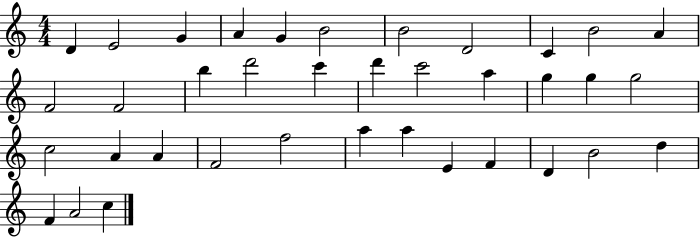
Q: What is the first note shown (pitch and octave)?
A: D4